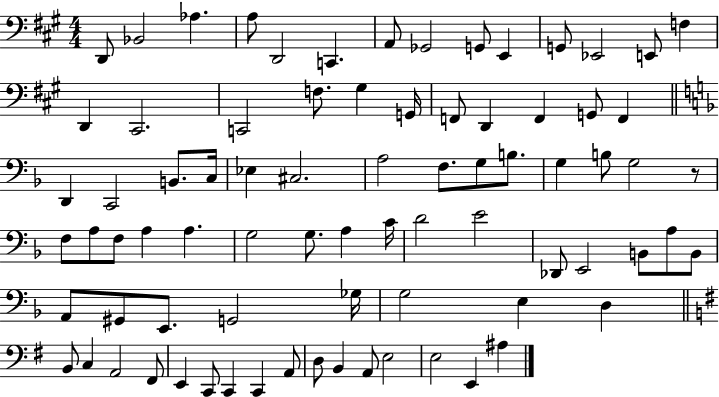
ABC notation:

X:1
T:
M:4/4
L:1/8
K:A clef=bass
D,, _B,,4 _A,3 | A, D,,4 =C,,3 | A,, _G,,4 =G,, E,,2 | =G,, _E,,4 =E,, =F,2 |
D,,2 C,,6 | =C,,4 =F,3/2 G,2 =G,,/2 | =F,, D,,2 =F,,2 =G,, =F,,2 ||
K:Dm clef=bass
D,,2 C,,4 =B,,3/2 C,/2 | _E,2 ^C,6 | A,4 F,3/2 G, =B,3/2 | G,2 =B, G,4 z |
F, A, F, A,2 A,3 | G,4 G,3/2 A,2 C/2 | D4 E4 | _D,, E,,4 =B,, A, =B,, |
A,, ^G,, E,,3/2 =G,,4 _G,/2 | G,4 E,2 D,2 ||
K:G clef=bass
B,, C,2 A,,4 F,, | E,,2 C,, C,,2 C,,2 A,, | D, B,,2 A,, E,4 | E,4 E,,2 ^A,2 |]